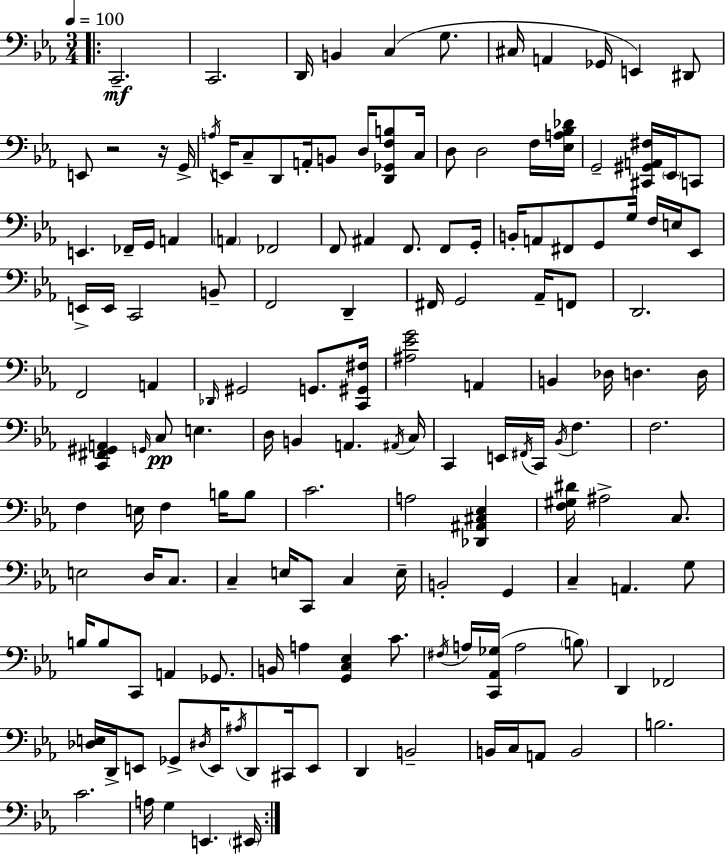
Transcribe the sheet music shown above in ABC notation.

X:1
T:
M:3/4
L:1/8
Q:1/4=100
K:Cm clef=bass
|: !mf!!tenuto!C,,6 | C,,6 | D,,/2 =B,,2 (C,2 G,3/2 | ^C,/2 =A,,2 _G,,/2 =E,,2) ^D,, |
=E,, z4 z/2 !accent!G,,/2 | {/=A,/2} =E,,/2 !tenuto!C, D,, .=A,,/2 =B,, D,/2 [D,,_G,,F,=B,] C,/2 | D, D,4 F,/2 [E,=A,B,_D]/2 | !tenuto!G,,4 [^C,,^G,,=A,,^F,]/2 E,,/2 =C,, |
=E,,3 !tenuto!_F,,/2 G,,/2 =A,,2 | =A,,2 _F,,4 | F,, ^A,,2 F,,3/2 F,, .G,,/2 | .=B,,/2 =A,, ^F,, G,, G,/2 =F,/2 =E,/2 _E,, |
!accent!=E,,/2 =E,,/2 C,,4 !tenuto!=B,, | F,,4 !tenuto!D,,2 | ^F,,/2 G,,4 !tenuto!A,,/2 =F,, | D,,6 |
F,,4 =A,,2 | {_D,,/2} ^G,,4 =G,,3/2 [C,,^G,,^F,]/2 | [^A,EG]4 =A,,2 | =B,,2 _D,/2 =D,3 =D,/2 |
[C,,^F,,^G,,=A,,]2 {=G,,/2} !pp!C, =E,3 | D,/2 =B,,2 =A,,3 {/^A,,/2} C,/2 | C,,2 =E,,/2 {/^F,,/2} C,,/2 {/B,,/2} =F,3 | F,6 |
F,2 =E,/2 F,2 =B,/2 =B, | C6 | =A,4 [_D,,^A,,^C,E,]2 | [F,^G,^D]/2 !accent!^A,4 C,3/2 |
=E,4 D,/2 C,3/2 | !tenuto!C,2 =E,/2 C,, C,2 !tenuto!=E,/2 | .=B,,4 G,,2 | !tenuto!C,2 =A,,3 G, |
=B,/2 =B, C,, =A,,2 _G,,3/2 | =B,,/2 =A,2 [G,,C,E,]2 C3/2 | {/^F,/2} =A,/2 ([C,,_A,,_G,]/2 =A,4 =B,) | D,,2 _F,,4 |
[_D,=E,]/2 !accent!=D,,/2 =E,, !accent!_G,, {/^D,/2} =E,,/2 {/^A,/2} =D,, ^C,,/2 =E,, | D,,2 !tenuto!=B,,4 | =B,,/2 C,/2 =A,, =B,,4 | =B,6 |
C6 | =A,/2 G,2 =E,,3 ^E,,/2 :|